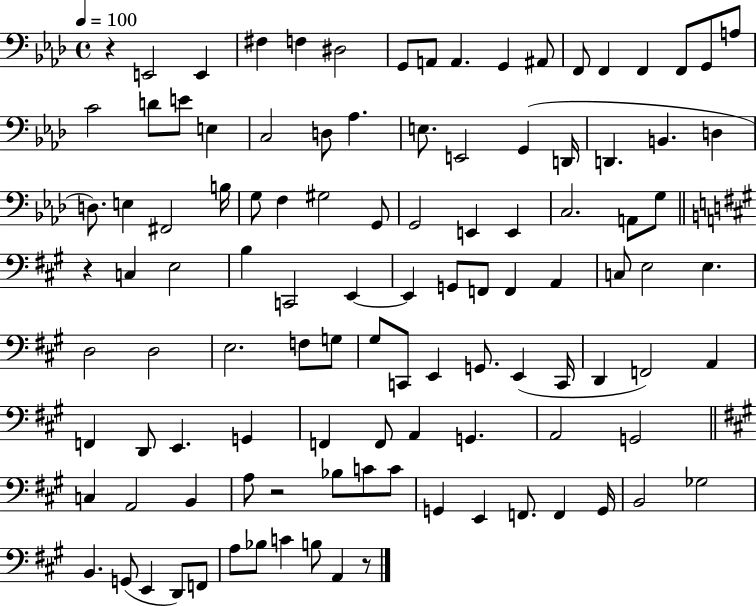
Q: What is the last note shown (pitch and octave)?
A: A2